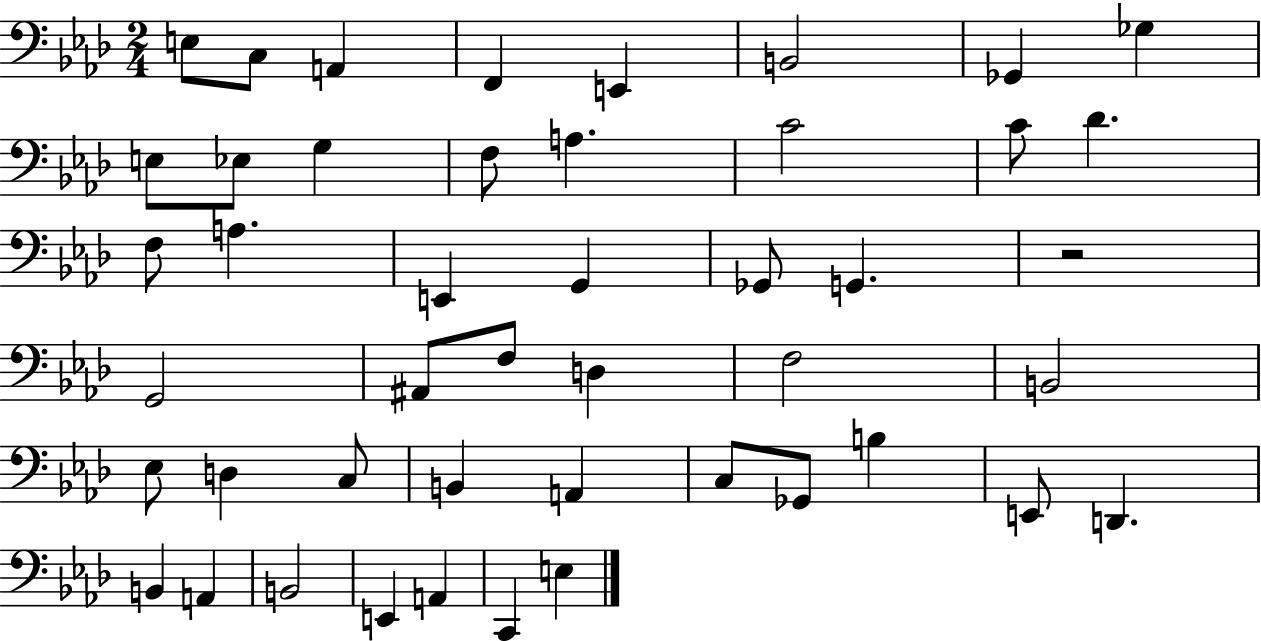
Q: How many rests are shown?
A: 1